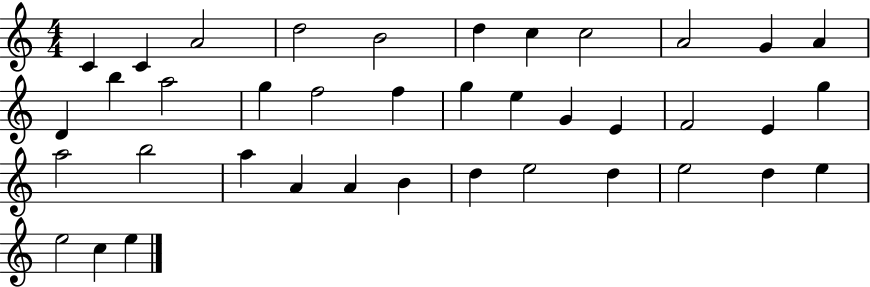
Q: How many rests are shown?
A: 0